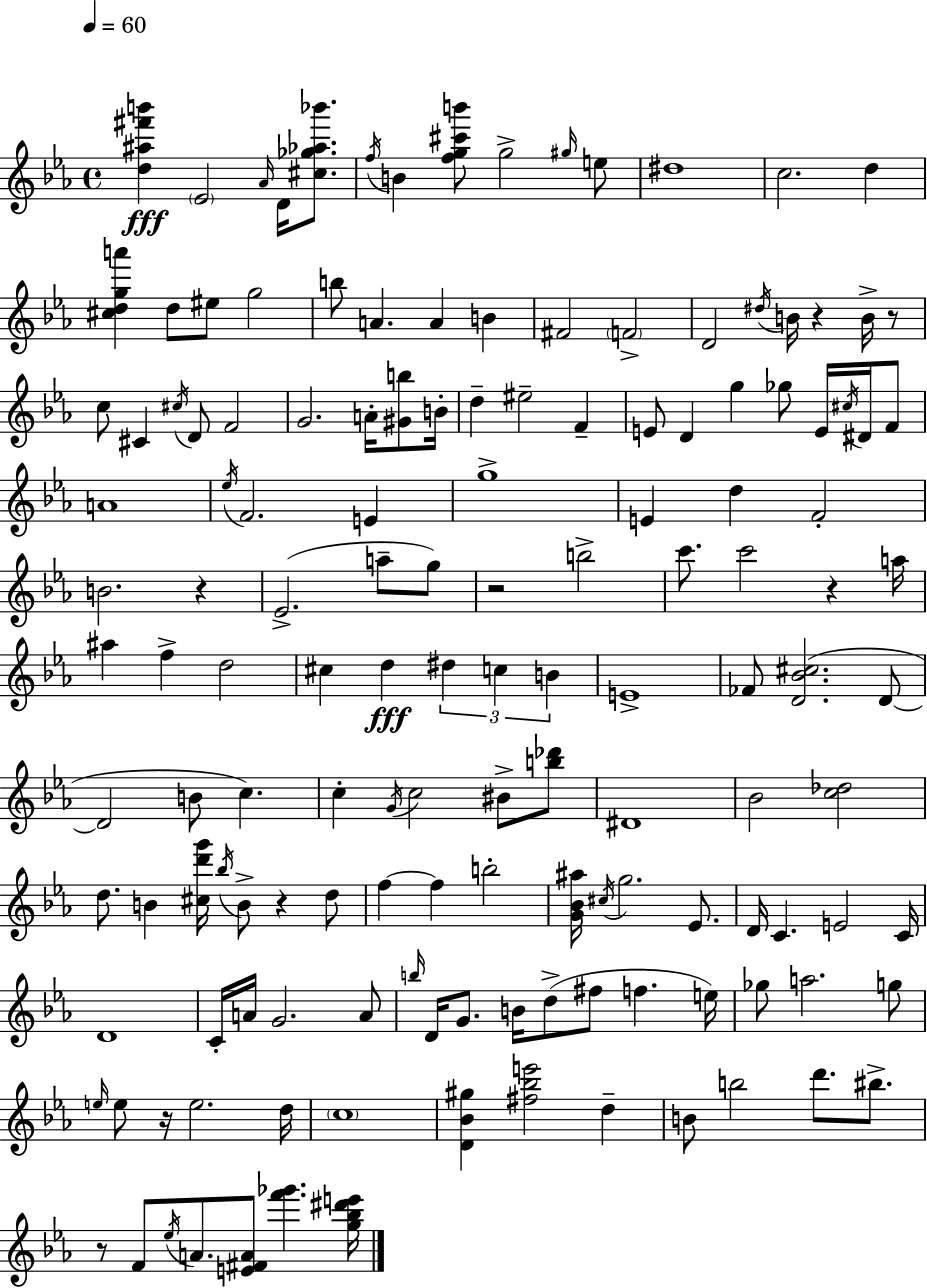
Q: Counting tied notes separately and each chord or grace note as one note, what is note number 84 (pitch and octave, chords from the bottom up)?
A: [B5,Db6]